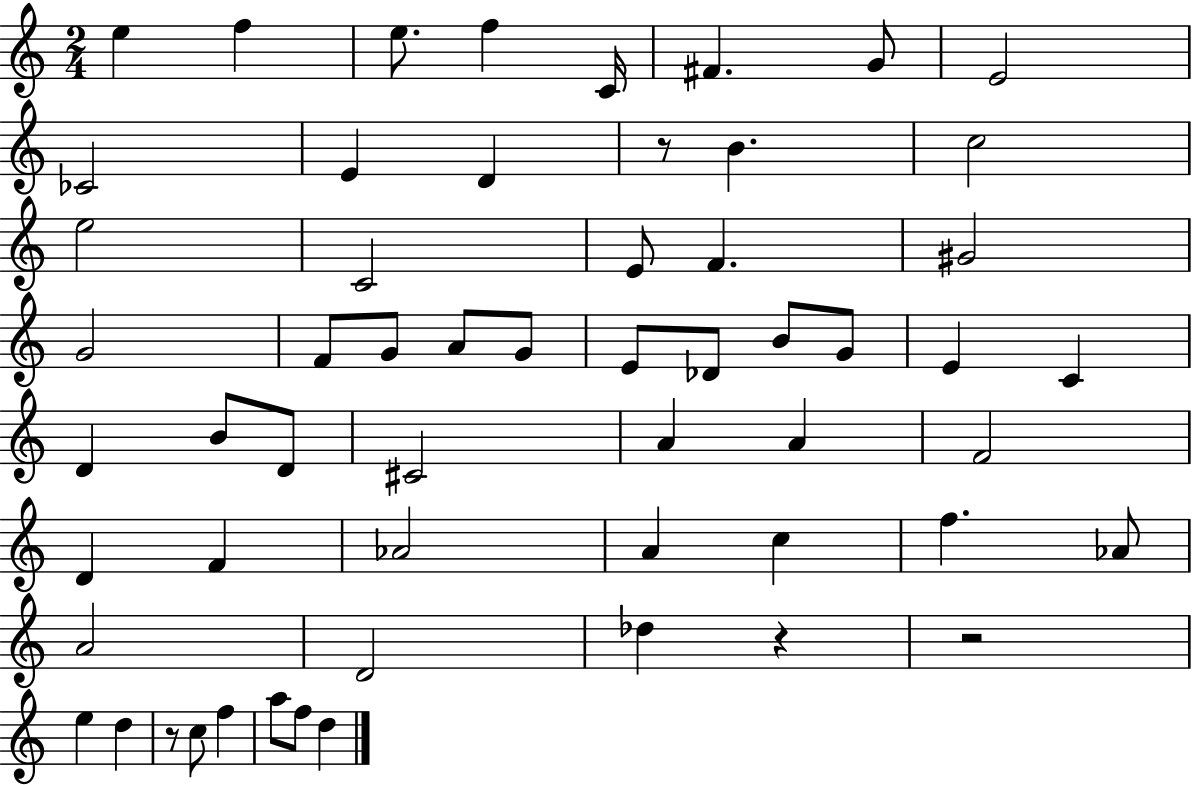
{
  \clef treble
  \numericTimeSignature
  \time 2/4
  \key c \major
  e''4 f''4 | e''8. f''4 c'16 | fis'4. g'8 | e'2 | \break ces'2 | e'4 d'4 | r8 b'4. | c''2 | \break e''2 | c'2 | e'8 f'4. | gis'2 | \break g'2 | f'8 g'8 a'8 g'8 | e'8 des'8 b'8 g'8 | e'4 c'4 | \break d'4 b'8 d'8 | cis'2 | a'4 a'4 | f'2 | \break d'4 f'4 | aes'2 | a'4 c''4 | f''4. aes'8 | \break a'2 | d'2 | des''4 r4 | r2 | \break e''4 d''4 | r8 c''8 f''4 | a''8 f''8 d''4 | \bar "|."
}